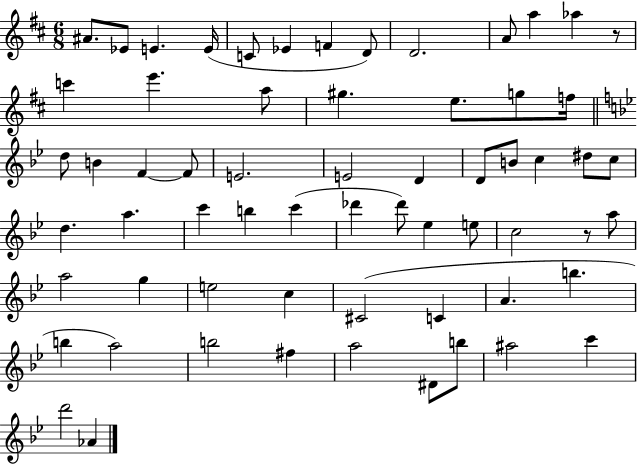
A#4/e. Eb4/e E4/q. E4/s C4/e Eb4/q F4/q D4/e D4/h. A4/e A5/q Ab5/q R/e C6/q E6/q. A5/e G#5/q. E5/e. G5/e F5/s D5/e B4/q F4/q F4/e E4/h. E4/h D4/q D4/e B4/e C5/q D#5/e C5/e D5/q. A5/q. C6/q B5/q C6/q Db6/q Db6/e Eb5/q E5/e C5/h R/e A5/e A5/h G5/q E5/h C5/q C#4/h C4/q A4/q. B5/q. B5/q A5/h B5/h F#5/q A5/h D#4/e B5/e A#5/h C6/q D6/h Ab4/q